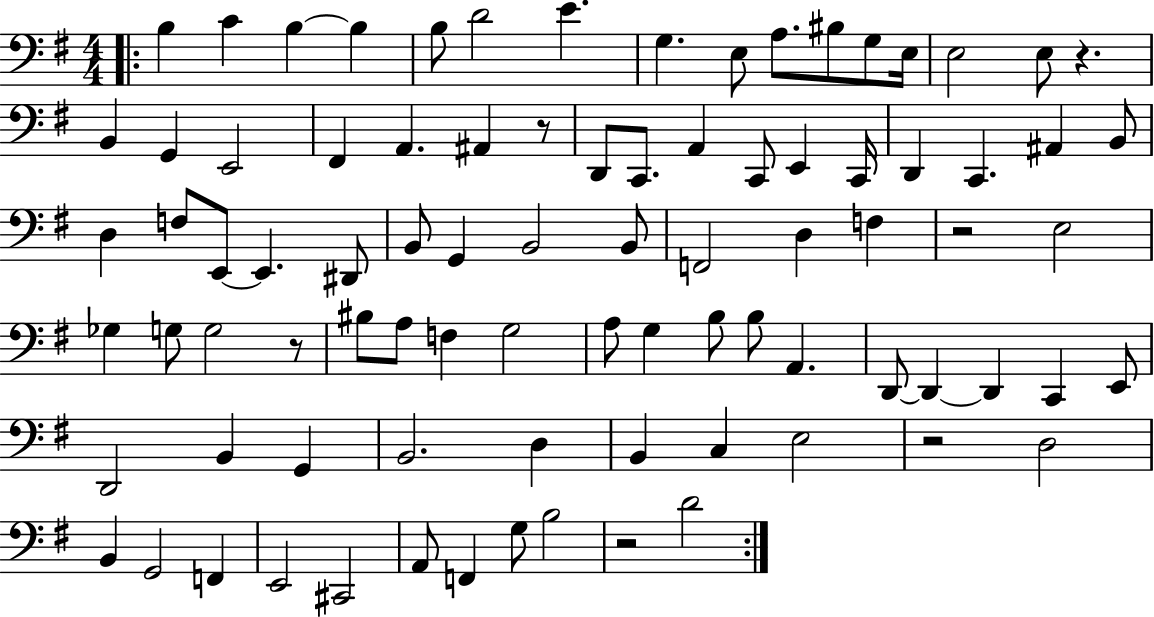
{
  \clef bass
  \numericTimeSignature
  \time 4/4
  \key g \major
  \repeat volta 2 { \bar ".|:" b4 c'4 b4~ b4 | b8 d'2 e'4. | g4. e8 a8. bis8 g8 e16 | e2 e8 r4. | \break b,4 g,4 e,2 | fis,4 a,4. ais,4 r8 | d,8 c,8. a,4 c,8 e,4 c,16 | d,4 c,4. ais,4 b,8 | \break d4 f8 e,8~ e,4. dis,8 | b,8 g,4 b,2 b,8 | f,2 d4 f4 | r2 e2 | \break ges4 g8 g2 r8 | bis8 a8 f4 g2 | a8 g4 b8 b8 a,4. | d,8~ d,4~ d,4 c,4 e,8 | \break d,2 b,4 g,4 | b,2. d4 | b,4 c4 e2 | r2 d2 | \break b,4 g,2 f,4 | e,2 cis,2 | a,8 f,4 g8 b2 | r2 d'2 | \break }
}